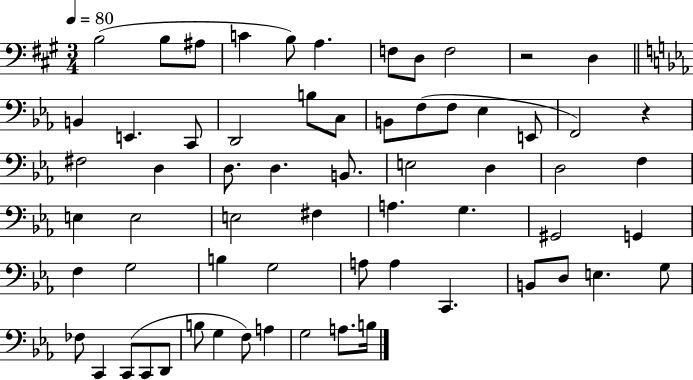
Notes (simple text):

B3/h B3/e A#3/e C4/q B3/e A3/q. F3/e D3/e F3/h R/h D3/q B2/q E2/q. C2/e D2/h B3/e C3/e B2/e F3/e F3/e Eb3/q E2/e F2/h R/q F#3/h D3/q D3/e. D3/q. B2/e. E3/h D3/q D3/h F3/q E3/q E3/h E3/h F#3/q A3/q. G3/q. G#2/h G2/q F3/q G3/h B3/q G3/h A3/e A3/q C2/q. B2/e D3/e E3/q. G3/e Fb3/e C2/q C2/e C2/e D2/e B3/e G3/q F3/e A3/q G3/h A3/e. B3/s